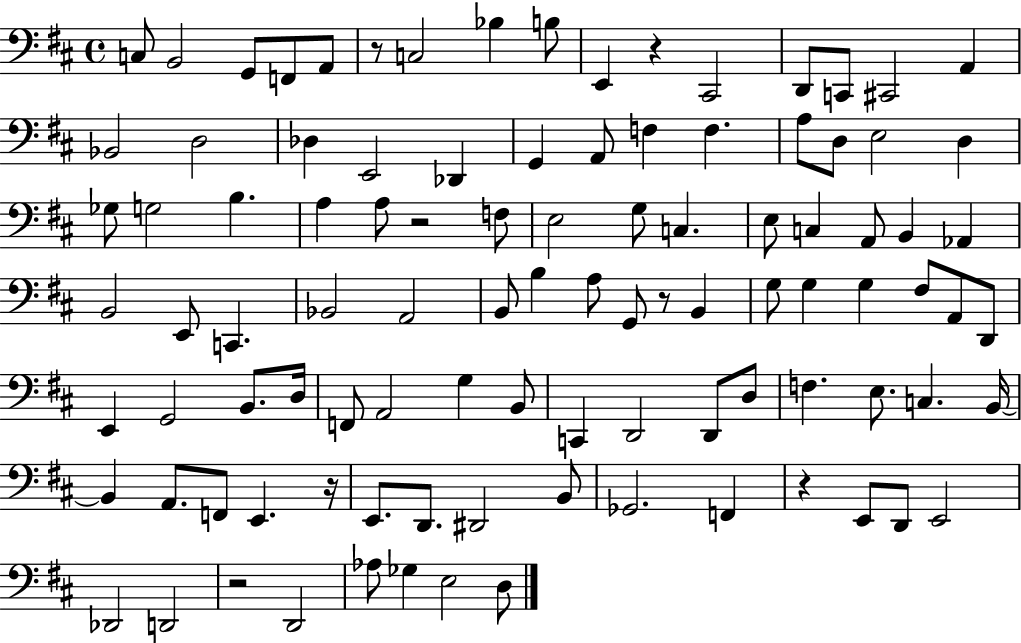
{
  \clef bass
  \time 4/4
  \defaultTimeSignature
  \key d \major
  c8 b,2 g,8 f,8 a,8 | r8 c2 bes4 b8 | e,4 r4 cis,2 | d,8 c,8 cis,2 a,4 | \break bes,2 d2 | des4 e,2 des,4 | g,4 a,8 f4 f4. | a8 d8 e2 d4 | \break ges8 g2 b4. | a4 a8 r2 f8 | e2 g8 c4. | e8 c4 a,8 b,4 aes,4 | \break b,2 e,8 c,4. | bes,2 a,2 | b,8 b4 a8 g,8 r8 b,4 | g8 g4 g4 fis8 a,8 d,8 | \break e,4 g,2 b,8. d16 | f,8 a,2 g4 b,8 | c,4 d,2 d,8 d8 | f4. e8. c4. b,16~ | \break b,4 a,8. f,8 e,4. r16 | e,8. d,8. dis,2 b,8 | ges,2. f,4 | r4 e,8 d,8 e,2 | \break des,2 d,2 | r2 d,2 | aes8 ges4 e2 d8 | \bar "|."
}